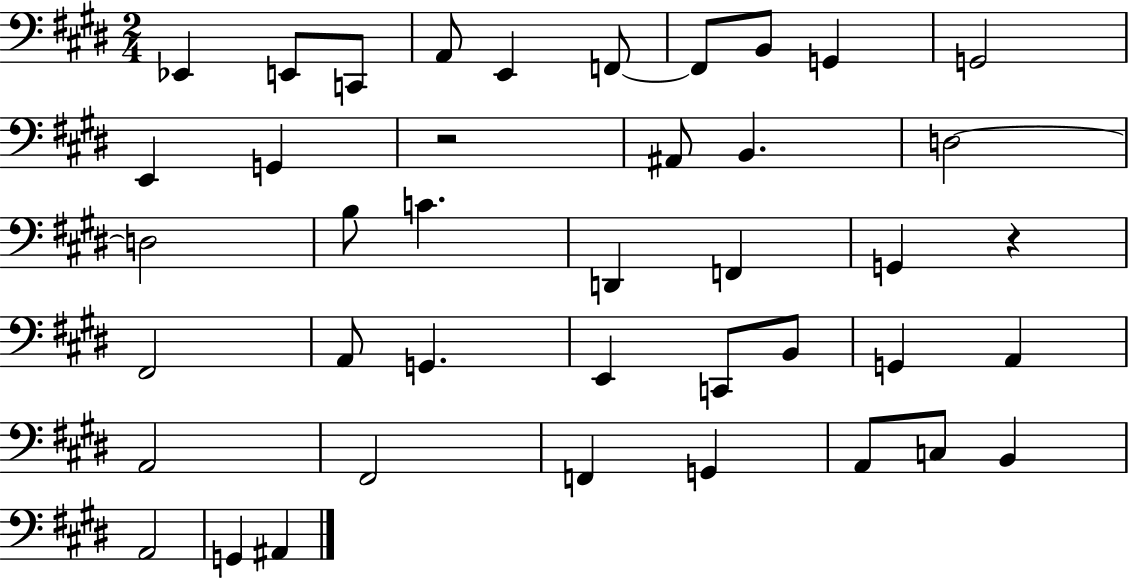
Eb2/q E2/e C2/e A2/e E2/q F2/e F2/e B2/e G2/q G2/h E2/q G2/q R/h A#2/e B2/q. D3/h D3/h B3/e C4/q. D2/q F2/q G2/q R/q F#2/h A2/e G2/q. E2/q C2/e B2/e G2/q A2/q A2/h F#2/h F2/q G2/q A2/e C3/e B2/q A2/h G2/q A#2/q